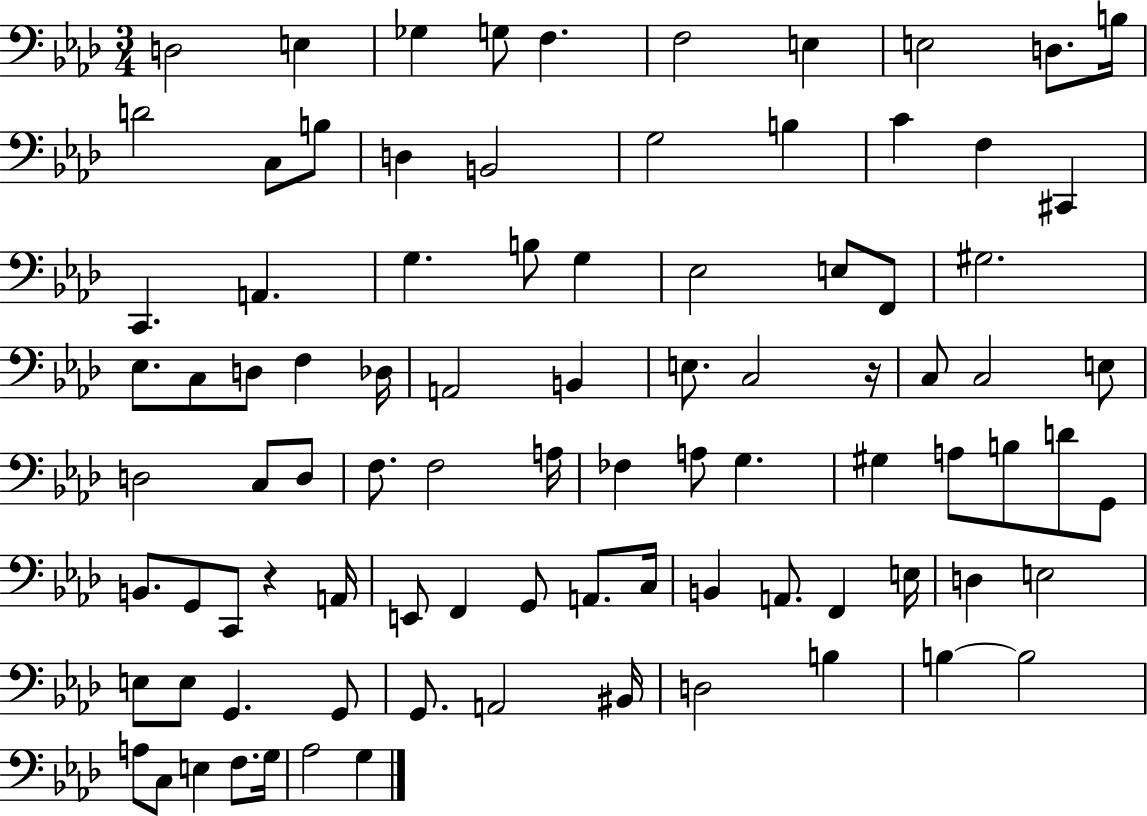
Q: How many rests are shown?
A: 2